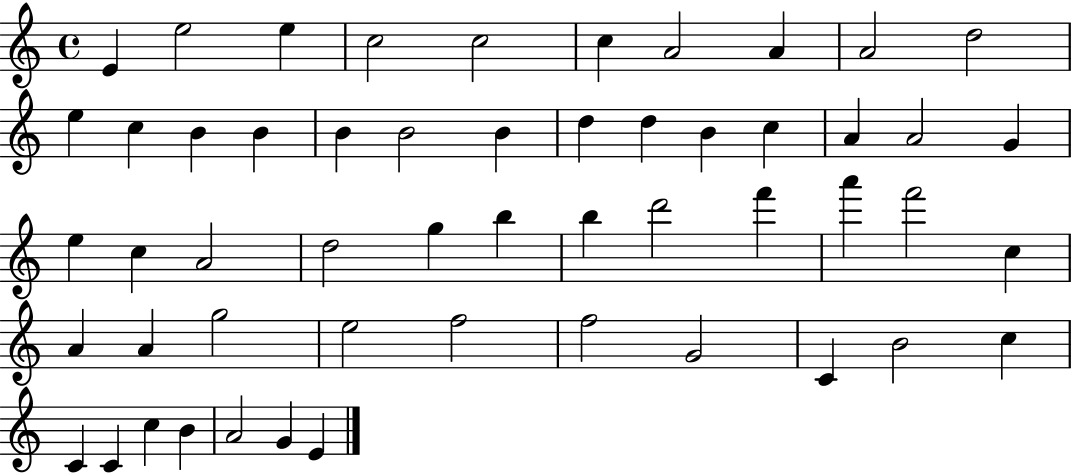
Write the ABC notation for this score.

X:1
T:
M:C
L:1/8
K:C
E2 e4 e2 | c4 c4 | c2 A4 A2 | A4 d4 |
e2 c2 B2 B2 | B2 B4 B2 | d2 d2 B2 c2 | A2 A4 G2 |
e2 c2 A4 | d4 g2 b2 | b2 d'4 f'2 | a'2 f'4 c2 |
A2 A2 g4 | e4 f4 | f4 G4 | C2 B4 c2 |
C2 C2 c2 B2 | A4 G2 E2 |]